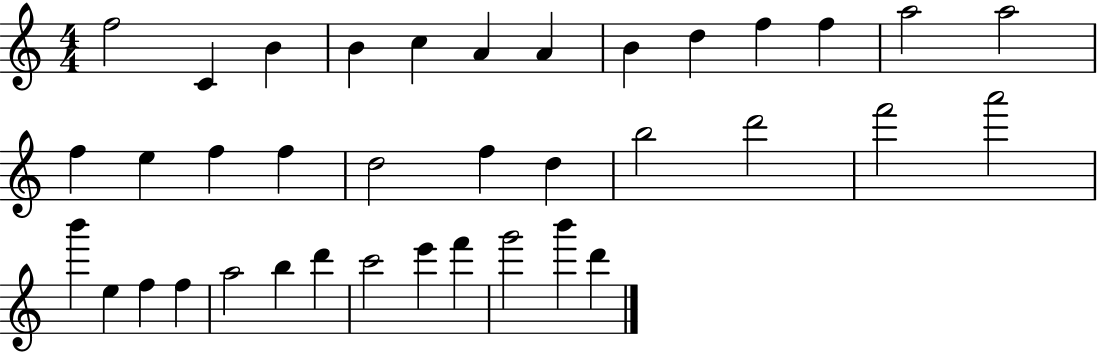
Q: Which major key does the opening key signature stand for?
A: C major